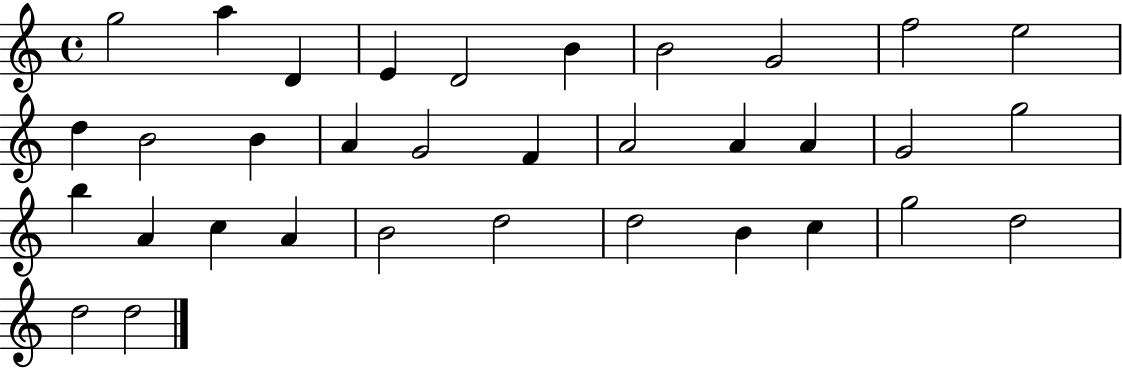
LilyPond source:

{
  \clef treble
  \time 4/4
  \defaultTimeSignature
  \key c \major
  g''2 a''4 d'4 | e'4 d'2 b'4 | b'2 g'2 | f''2 e''2 | \break d''4 b'2 b'4 | a'4 g'2 f'4 | a'2 a'4 a'4 | g'2 g''2 | \break b''4 a'4 c''4 a'4 | b'2 d''2 | d''2 b'4 c''4 | g''2 d''2 | \break d''2 d''2 | \bar "|."
}